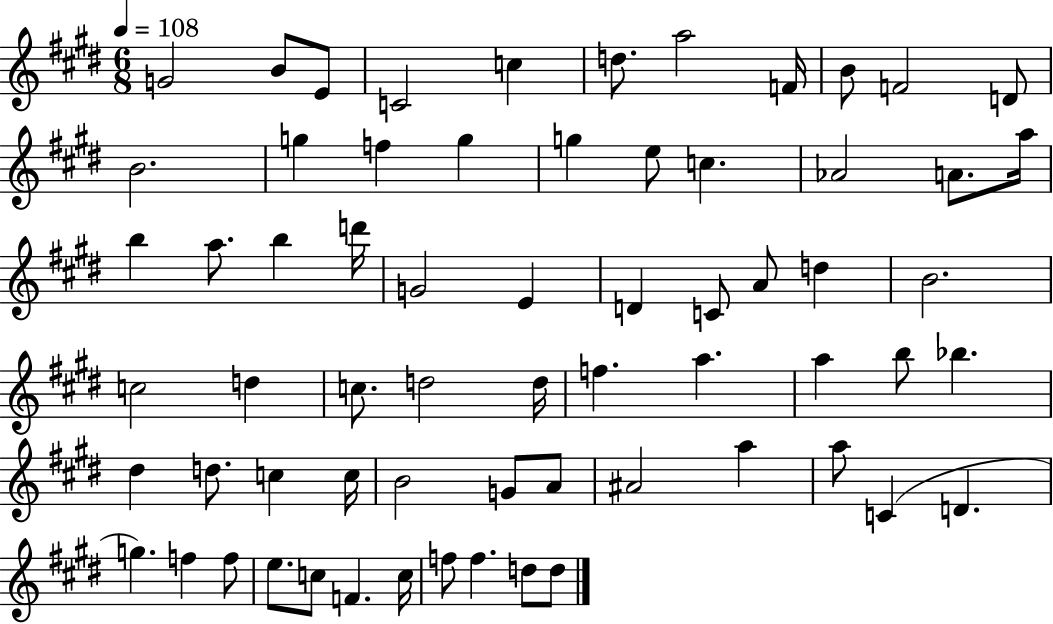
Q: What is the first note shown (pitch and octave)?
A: G4